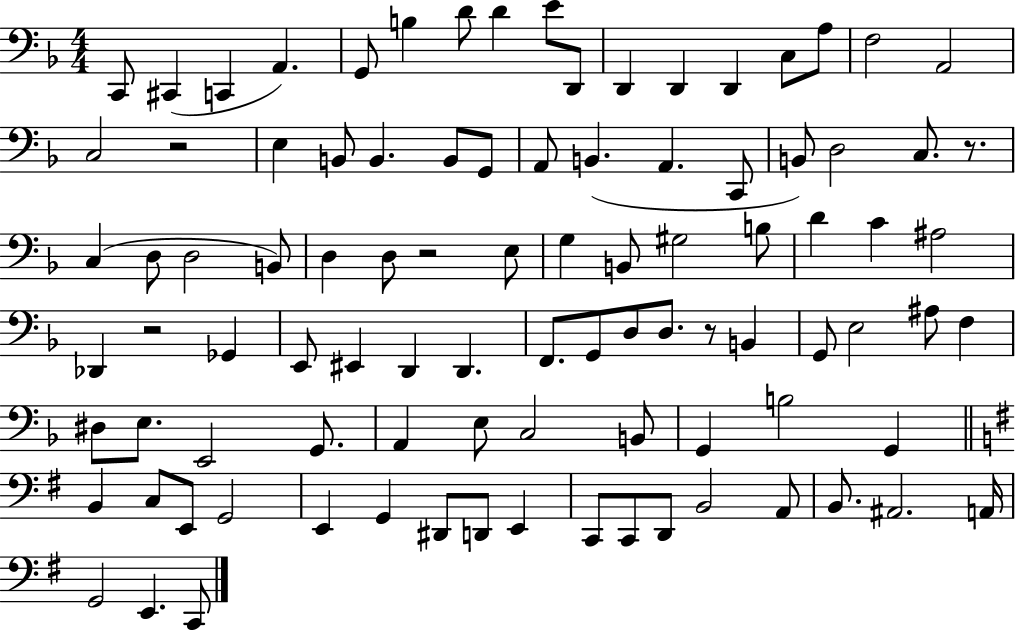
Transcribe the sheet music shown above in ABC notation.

X:1
T:
M:4/4
L:1/8
K:F clef=bass
C,, (^C,,2 =C,,2 A,,3) | G,, =B,2 D D2 E D,, | D,,2 D,,2 D,,2 C, A, | F,4 A,,4 |
C,4 z4 | E,2 =B,, =B,,3 =B,, G,, | A,, (=B,,3 A,,3 C,, | =B,,) D,4 C,3/2 z3/2 |
(C,2 D, D,4 =B,,) | D,2 D, z4 E, | G,2 =B,, ^G,4 =B, | D2 C2 ^A,4 |
_D,,2 z4 _G,,2 | E,, ^E,,2 D,,2 D,,3 | F,,3/2 G,, D, D,3/2 z =B,,2 | G,, E,4 ^A, F,2 |
^D, E,3/2 E,,4 G,,3/2 | A,,2 E, C,4 =B,, | G,,2 =B,4 G,,2 ||
K:G clef=bass
B,,2 C, E,, G,,4 | E,,2 G,,2 ^D,, =D,, E,,2 | C,, C,, D,, B,,4 A,, | B,,3/2 ^A,,6 =A,,/2 |
G,,4 E,,3 C,, |]